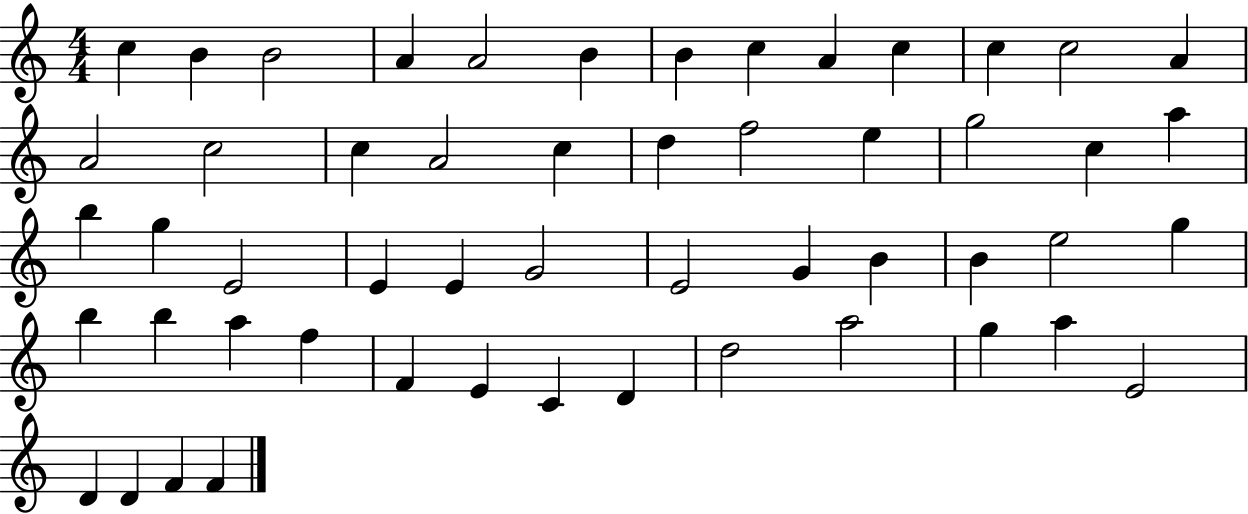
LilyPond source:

{
  \clef treble
  \numericTimeSignature
  \time 4/4
  \key c \major
  c''4 b'4 b'2 | a'4 a'2 b'4 | b'4 c''4 a'4 c''4 | c''4 c''2 a'4 | \break a'2 c''2 | c''4 a'2 c''4 | d''4 f''2 e''4 | g''2 c''4 a''4 | \break b''4 g''4 e'2 | e'4 e'4 g'2 | e'2 g'4 b'4 | b'4 e''2 g''4 | \break b''4 b''4 a''4 f''4 | f'4 e'4 c'4 d'4 | d''2 a''2 | g''4 a''4 e'2 | \break d'4 d'4 f'4 f'4 | \bar "|."
}